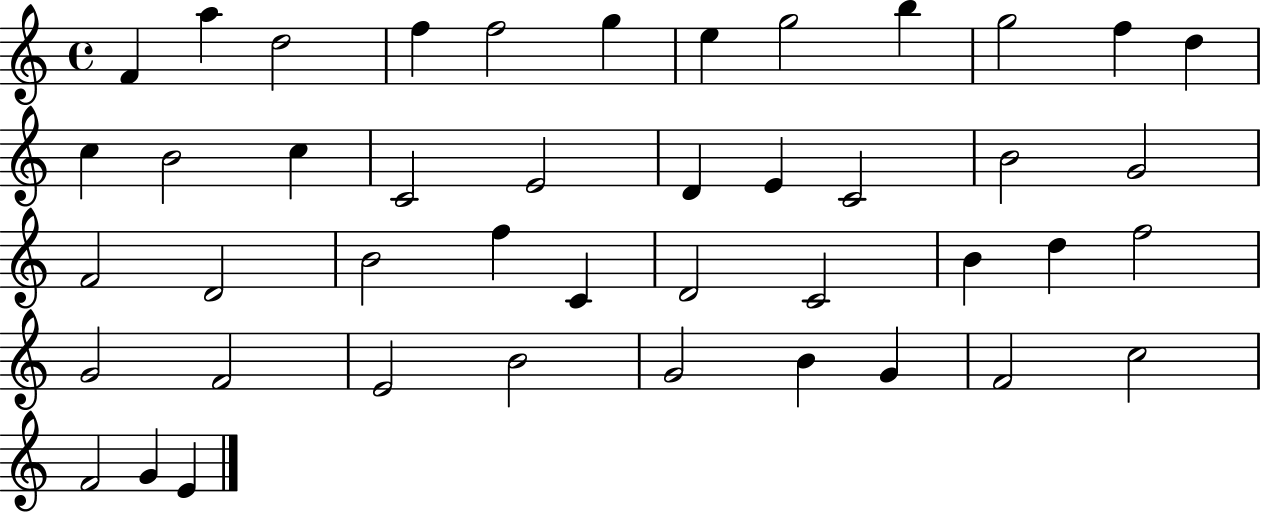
X:1
T:
M:C
L:1/8
K:C
F2 a2 d4 | f2 f4 g2 | e2 g4 b2 | g4 f2 d2 |
c2 B4 c2 | C4 E4 | D2 E2 C4 | B4 G4 |
F4 D4 | B4 f2 C2 | D4 C4 | B2 d2 f4 |
G4 F4 | E4 B4 | G4 B2 G2 | F4 c4 |
F4 G2 E2 |]